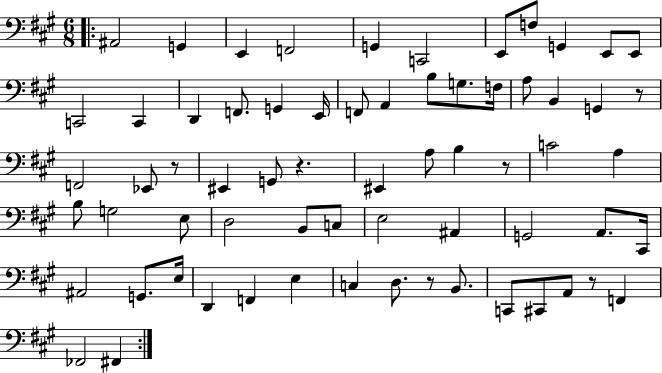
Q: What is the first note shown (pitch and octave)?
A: A#2